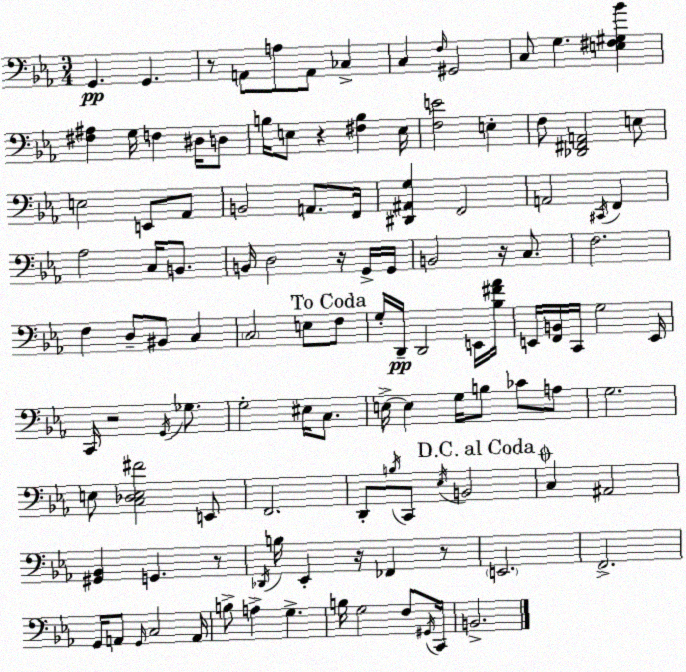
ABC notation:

X:1
T:
M:3/4
L:1/8
K:Cm clef=bass
!pp!G,,3 G,,3 | z =A,, =A, =A,, !accent!_C,2 | C,2 {F,/2} ^G,,4 | C, G,3 [=E,^F,^G,B]2 |
[^F,^A,]2 G,/2 =F,2 ^D,/2 =D, | =B,/2 =E, z2 [^F,=B,]2 =E,/2 | [F,=E]4 .=E,2 | F, [_D,,^F,,=A,,]4 =E, |
=E,4 =E,, A,, | =B,,4 =A,,3/2 F,,/2 | [^D,,^A,,G,]2 F,,4 | =A,,4 {/^C,,/2} F,,2 |
A,4 C,/2 =B,,3/2 | =B,,/2 D,4 z/2 !accent!G,,/2 G,,/2 | =B,,4 z/2 C,3/2 | F,6 |
F,2 !tenuto!D, ^B,, C,2 | C,4 =E, F, "^To Coda"| .G,/2 !pp!!tenuto!D,,/2 D,,4 =E,,/2 [B,^FA]/2 | =E,,/2 [F,,=B,,]/2 C,,/2 G,4 =E,,/2 |
C,,/2 z4 {/G,,/2} _G,3/2 | .G,4 ^E,/2 C,3/2 | !accent!=E,/2- =E,2 G,/2 =B, _C =A, | G,6 |
=E, [C,_D,=E,^F]4 =E,, | F,,6 | .D,, {/=B,/2} C,, {/E,/2} =B,,4 "^D.C. al Coda"| !coda!C,2 ^A,,4 |
[^G,,B,,]2 =G,,3 z | {/_D,,/2} =B,/2 .E,,2 z/2 _F,,2 z | =E,,6 | !accent!F,,6 |
G,,/2 =A,, {G,,/2} C,4 =A,,/2 | !accent!=B, !accent!=A,2 !accent!G,3 | =B,/2 G,4 F, {/^G,,/2} C,,/2 | !accent!=B,,6 |]